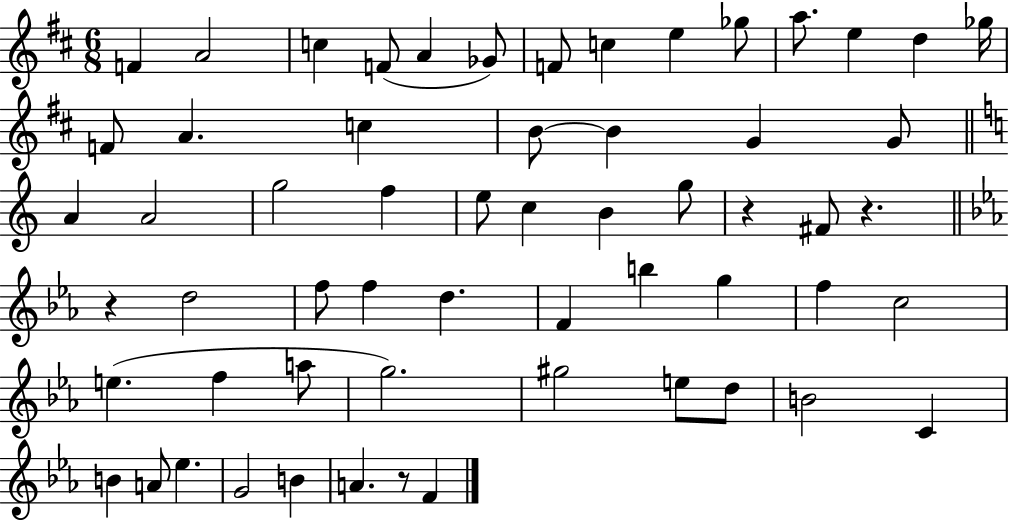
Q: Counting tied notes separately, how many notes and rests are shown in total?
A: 59